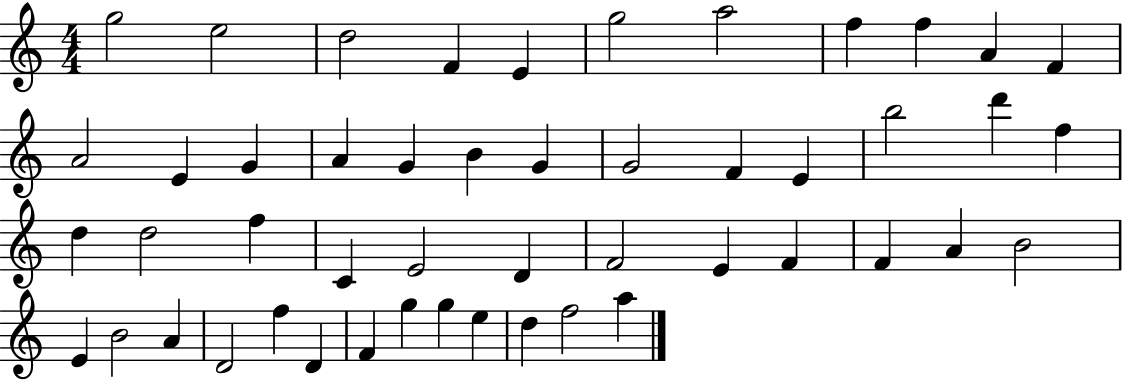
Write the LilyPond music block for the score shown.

{
  \clef treble
  \numericTimeSignature
  \time 4/4
  \key c \major
  g''2 e''2 | d''2 f'4 e'4 | g''2 a''2 | f''4 f''4 a'4 f'4 | \break a'2 e'4 g'4 | a'4 g'4 b'4 g'4 | g'2 f'4 e'4 | b''2 d'''4 f''4 | \break d''4 d''2 f''4 | c'4 e'2 d'4 | f'2 e'4 f'4 | f'4 a'4 b'2 | \break e'4 b'2 a'4 | d'2 f''4 d'4 | f'4 g''4 g''4 e''4 | d''4 f''2 a''4 | \break \bar "|."
}